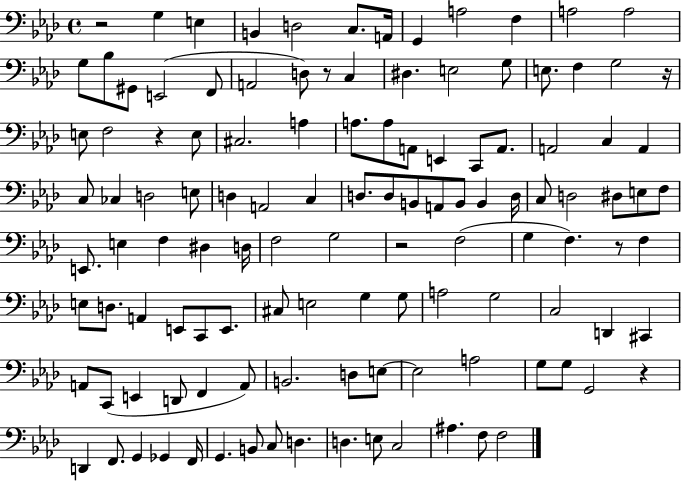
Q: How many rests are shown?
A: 7